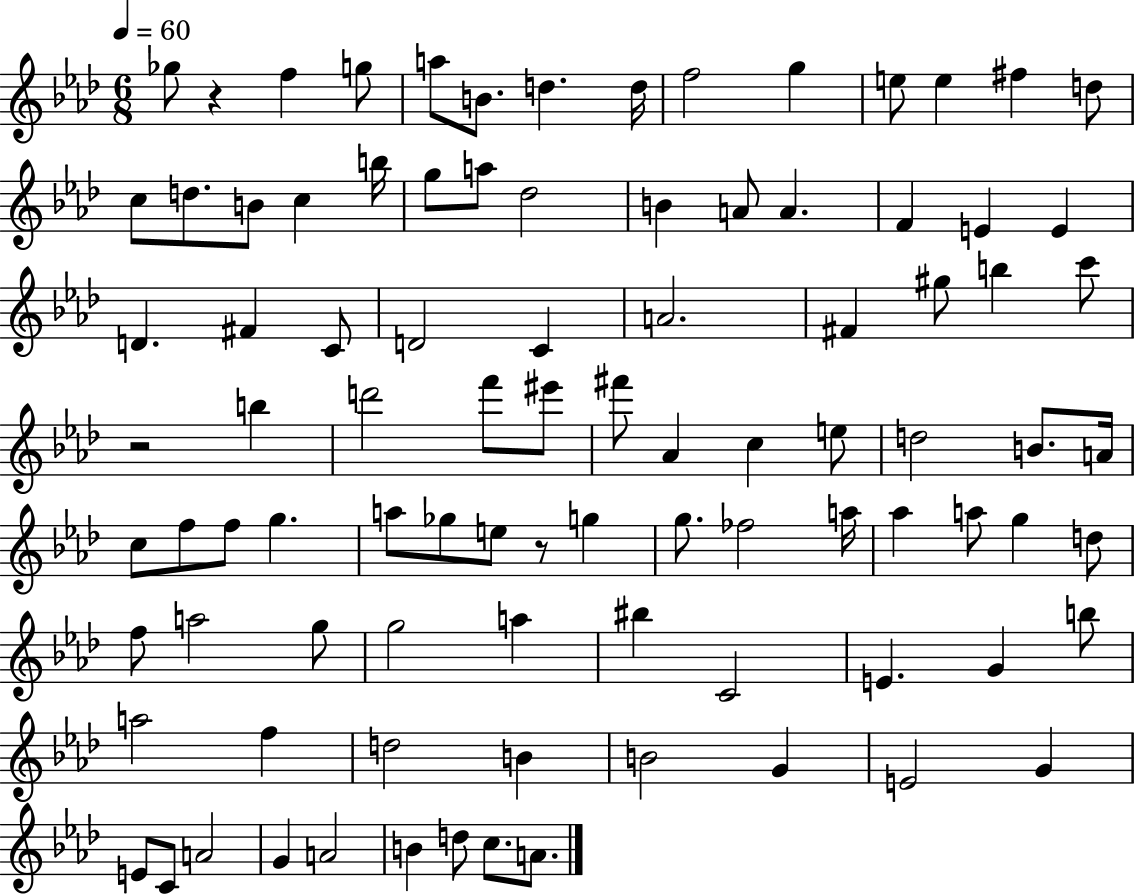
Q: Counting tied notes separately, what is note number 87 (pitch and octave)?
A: B4